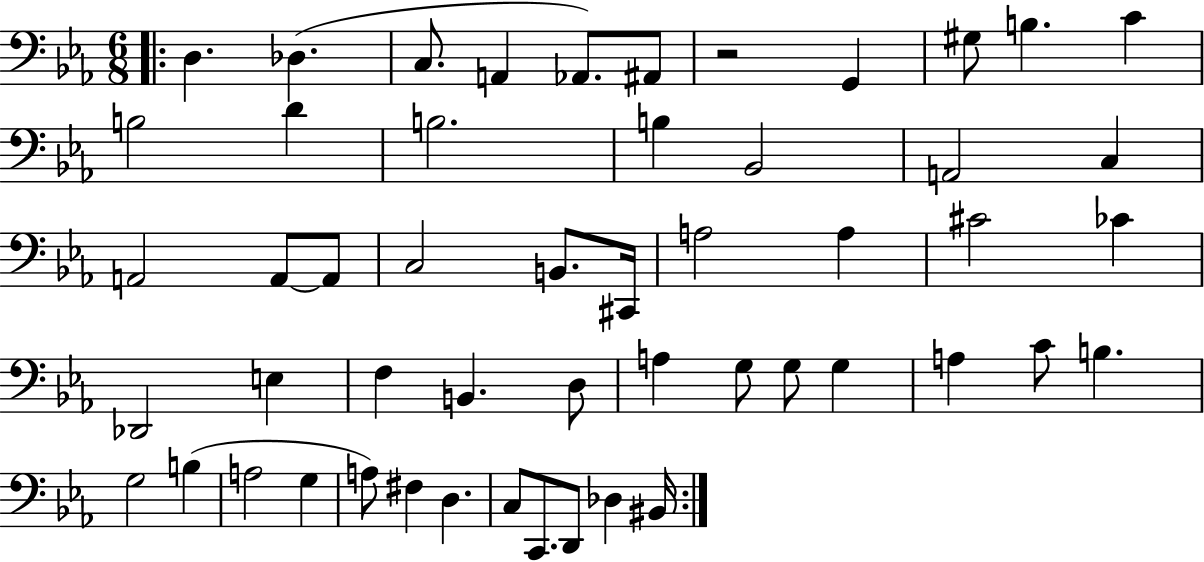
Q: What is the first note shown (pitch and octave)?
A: D3